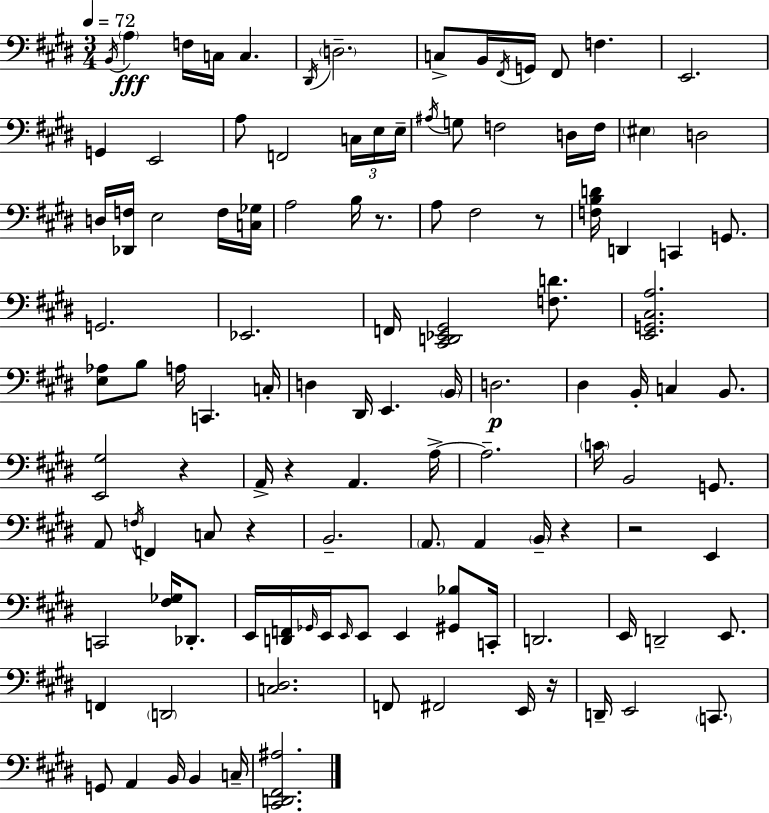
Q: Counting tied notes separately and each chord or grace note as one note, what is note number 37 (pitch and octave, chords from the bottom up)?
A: F#3